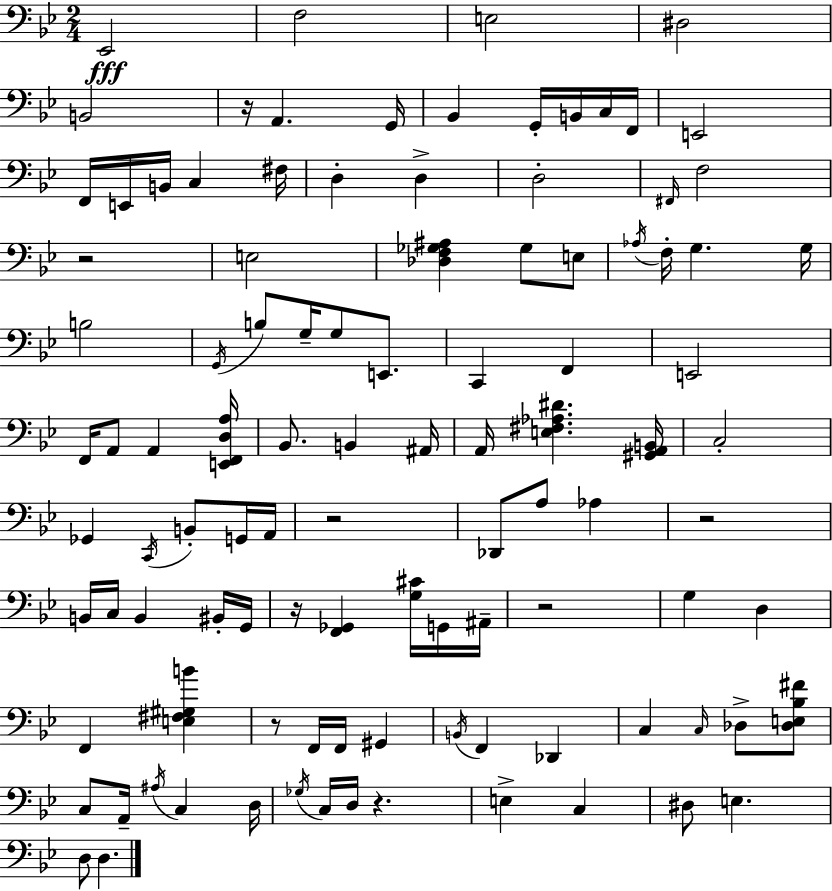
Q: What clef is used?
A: bass